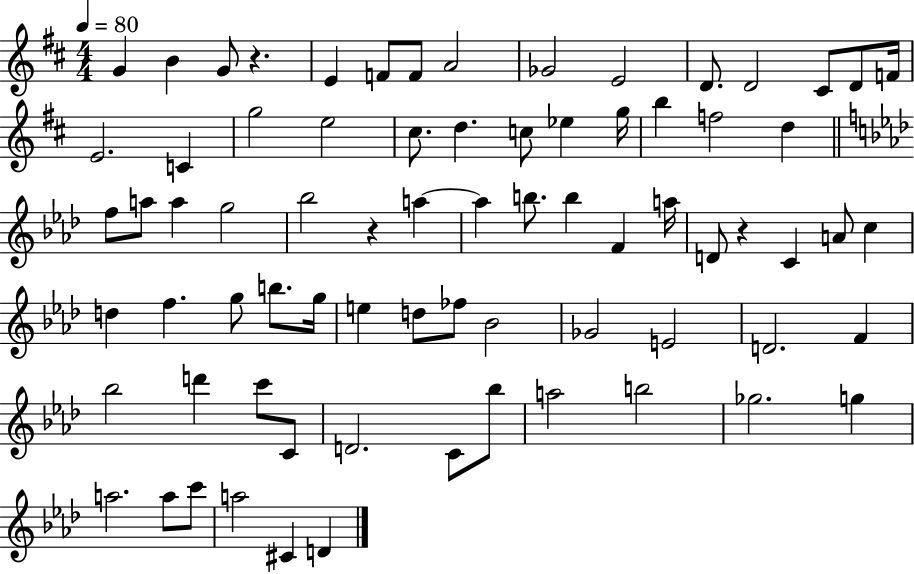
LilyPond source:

{
  \clef treble
  \numericTimeSignature
  \time 4/4
  \key d \major
  \tempo 4 = 80
  g'4 b'4 g'8 r4. | e'4 f'8 f'8 a'2 | ges'2 e'2 | d'8. d'2 cis'8 d'8 f'16 | \break e'2. c'4 | g''2 e''2 | cis''8. d''4. c''8 ees''4 g''16 | b''4 f''2 d''4 | \break \bar "||" \break \key aes \major f''8 a''8 a''4 g''2 | bes''2 r4 a''4~ | a''4 b''8. b''4 f'4 a''16 | d'8 r4 c'4 a'8 c''4 | \break d''4 f''4. g''8 b''8. g''16 | e''4 d''8 fes''8 bes'2 | ges'2 e'2 | d'2. f'4 | \break bes''2 d'''4 c'''8 c'8 | d'2. c'8 bes''8 | a''2 b''2 | ges''2. g''4 | \break a''2. a''8 c'''8 | a''2 cis'4 d'4 | \bar "|."
}